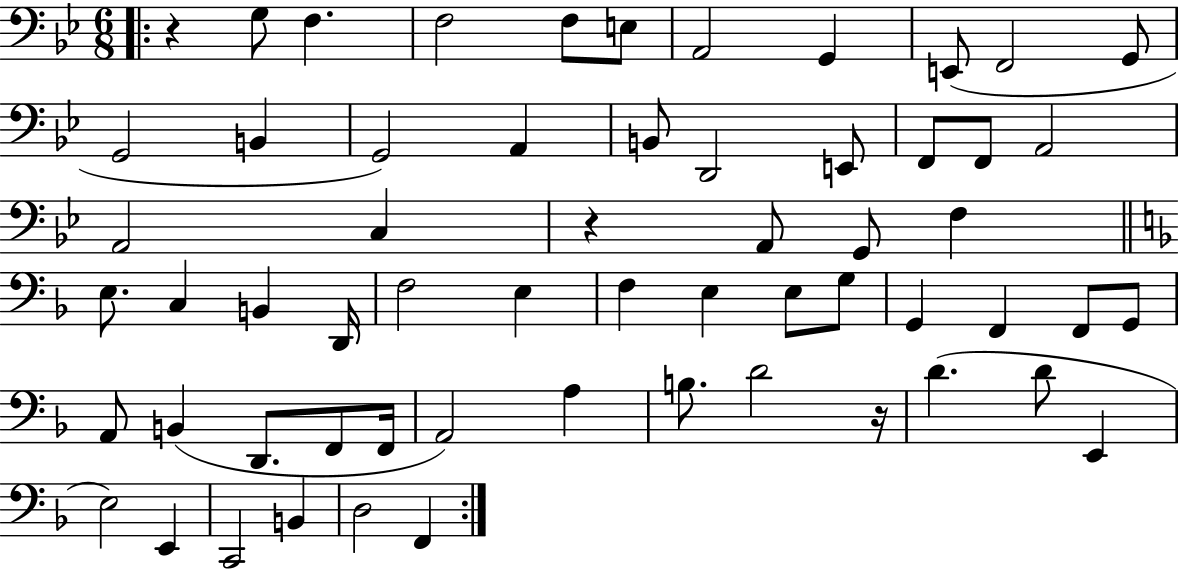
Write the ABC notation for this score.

X:1
T:
M:6/8
L:1/8
K:Bb clef=bass
|: z2 G, F,3 | F,4 F, =E, | A,,4 G,,2 | (=E,, F,,4 G,, |
G,,4 =B,,2 | G,,4) A,,2 | =B,, D,,4 =E,, | F,, F,, A,,4 |
A,,4 C,2 | z2 A,, G,, F,2 ||
K:Dm clef=bass
E,3/2 C,2 =B,,2 D,,/2 | F,4 E,2 | F,2 E,2 E, G, | G,,2 F,,2 F,, G,, |
A,, (=B,,2 D,,3/2 F,, F,,/2 | A,,4) A,2 | =B,3/2 D4 z/2 | (D3 D E,,2 |
E,4) E,,2 | C,,4 =B,,2 | D,4 F,,2 :|